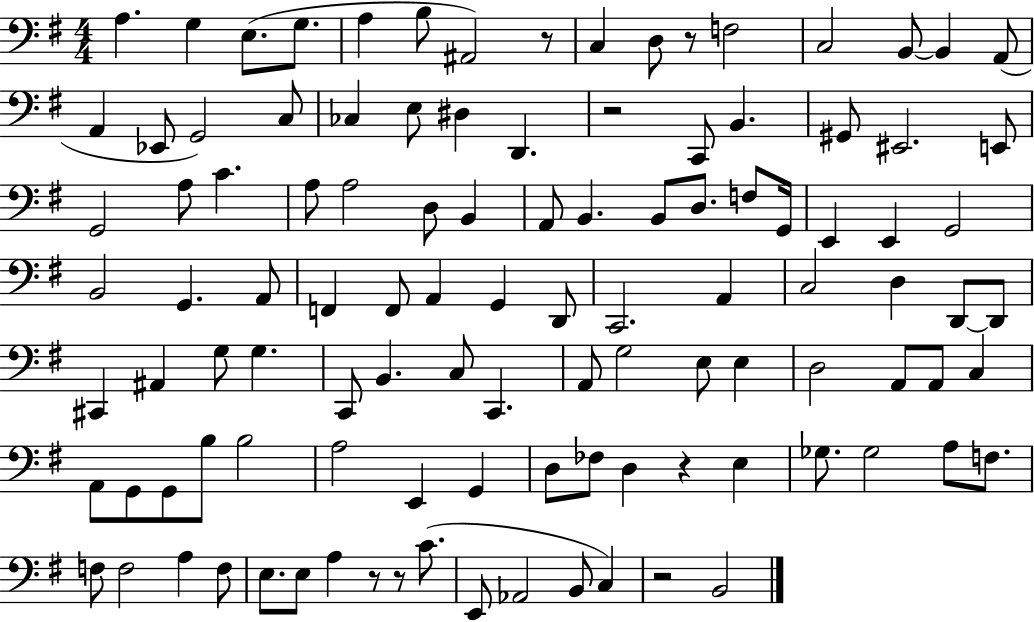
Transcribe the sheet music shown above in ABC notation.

X:1
T:
M:4/4
L:1/8
K:G clef=bass
A,3 G,2 (E,3/2 G,3/2 | A,2 B, ^A,,4) z | C,2 D, z =F,4 | C,4 B,,- B,,2 (A,, |
A,,2 _E,, G,,4) C, | _C,2 E, ^D,2 =D,,3 | z4 C,, B,,3 | ^G,, ^E,,6 =E,, |
G,,4 A, C3 | A, A,4 D, B,,2 | A,, B,,3 B,, D,3/2 =F, G,,/2 | E,,2 E,,2 G,,4 |
B,,4 G,,3 A,, | =F,,2 =F,, A,,2 G,,2 D,, | C,,6 A,,2 | C,4 D,2 D,,- D,, |
^C,,2 ^A,,2 G, G,3 | C,, B,,3 C, C,,3 | A,, G,4 E, E,2 | D,4 A,, A,, C,2 |
A,, G,, G,, B, B,4 | A,4 E,,2 G,,2 | D, _F, D,2 z2 E,2 | _G,3/2 _G,4 A, =F,3/2 |
=F, =F,4 A,2 =F, | E,3/2 E, A,2 z z (C3/2 | E,, _A,,4 B,, C,2) | z4 B,,4 |]